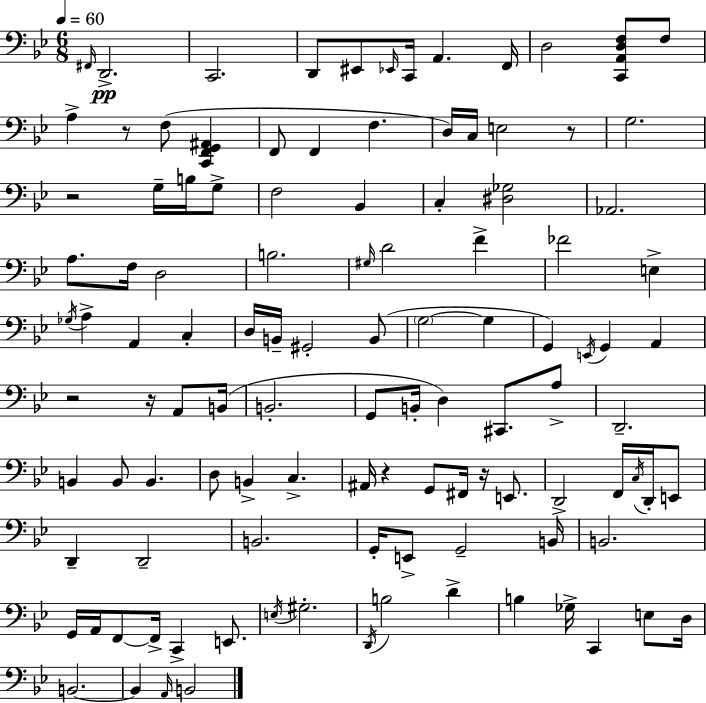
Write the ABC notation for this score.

X:1
T:
M:6/8
L:1/8
Q:1/4=60
K:Bb clef=bass
{^F,,/2} !pp!!accent!D,,6 | C,,6 | D,, ^E,, {_E,,/2} C,,/2 A,,3 F,,/2 | D,4 [C,,A,,D,F,] F, |
!accent!A,2 z (F, [C,,F,,G,,^A,,]2 | F,, F,,2 F,3 | D,/2) C,/2 =E,4 z | G,6 |
z4 !tenuto!G,/2 =B,/2 !accent!G, | F,4 B,,2 | .C,2 [^D,_G,]4 | _A,,6 |
A,3/2 F,/2 D,4 | =B,6 | {^G,/2} D4 !accent!F2 | _F4 !accent!=E,2 |
{/_G,/2} !accent!A,2 A,,2 .C,2 | D,/2 !tenuto!=B,,/2 .^G,,4 (=B,, | G,4- G,2 | G,,2) {/=E,,/2} G,,2 A,,2 |
z4 z/2 A,, (=B,,/2 | .=B,,6 | G,, .=B,,/2 D,2) ^C,,3/2 !accent!A, | !tenuto!D,,6 |
=B,,2 =B,, =B,,3 | D, !accent!=B,,2 !accent!C,3 | ^A,,/2 z2 G,, ^F,,/2 z/2 =E,,3/2 | !accent!D,,4 F,,/2 {/C,/2} .D,,/2 =E,, |
!tenuto!D,,2 !tenuto!D,,4 | =B,,6 | .G,,/2 !accent!=E,, !tenuto!G,,4 =B,,/2 | =B,,6 |
G,,/2 A,,/2 F,,- !accent!F,,/2 !accent!C,,2 =E,,3/2 | {/=E,/2} .^G,6 | {/D,,/2} =B,4 !accent!D2 | =B,2 !accent!_G,/2 C,,2 =E, D,/2 |
=B,,6- | =B,,2 {A,,/2} =B,,4 |]